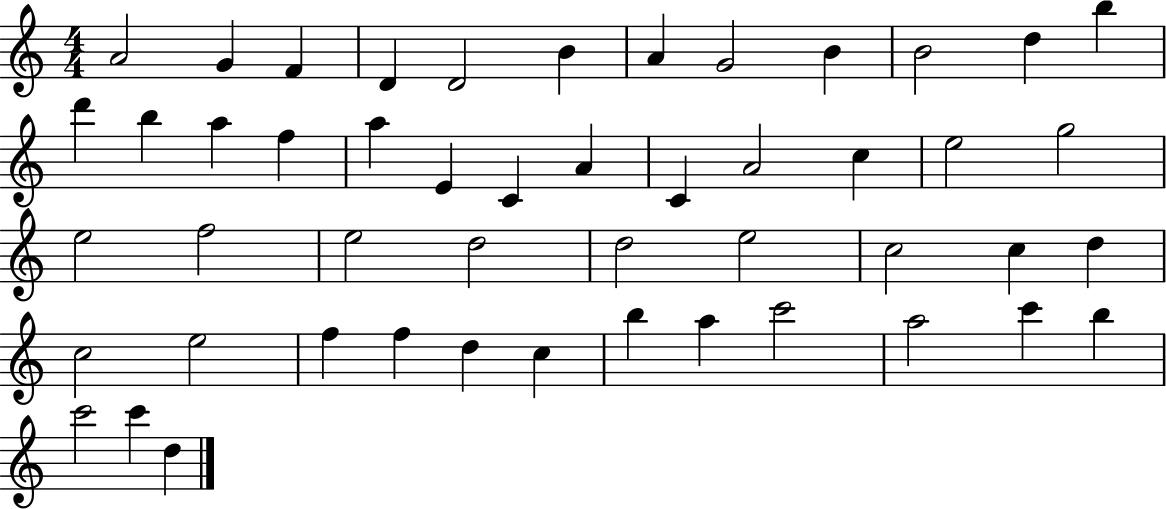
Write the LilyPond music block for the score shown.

{
  \clef treble
  \numericTimeSignature
  \time 4/4
  \key c \major
  a'2 g'4 f'4 | d'4 d'2 b'4 | a'4 g'2 b'4 | b'2 d''4 b''4 | \break d'''4 b''4 a''4 f''4 | a''4 e'4 c'4 a'4 | c'4 a'2 c''4 | e''2 g''2 | \break e''2 f''2 | e''2 d''2 | d''2 e''2 | c''2 c''4 d''4 | \break c''2 e''2 | f''4 f''4 d''4 c''4 | b''4 a''4 c'''2 | a''2 c'''4 b''4 | \break c'''2 c'''4 d''4 | \bar "|."
}